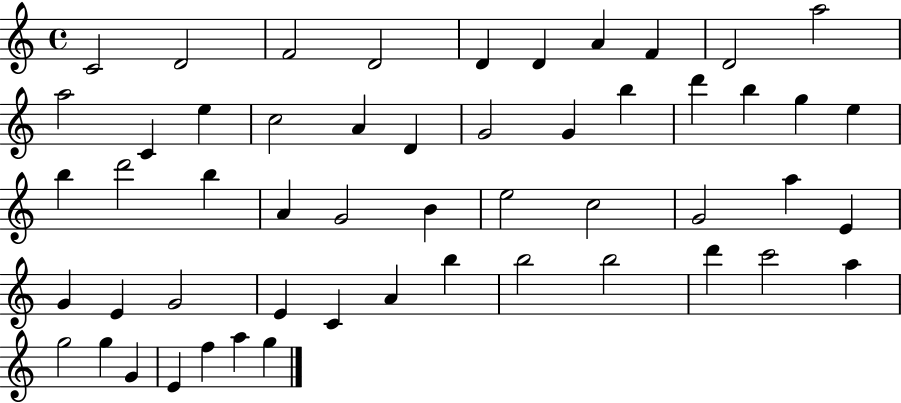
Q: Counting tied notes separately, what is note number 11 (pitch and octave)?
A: A5